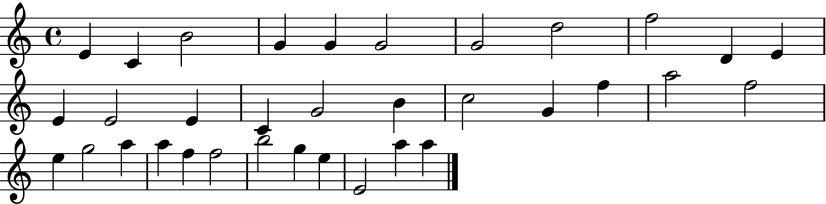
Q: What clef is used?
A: treble